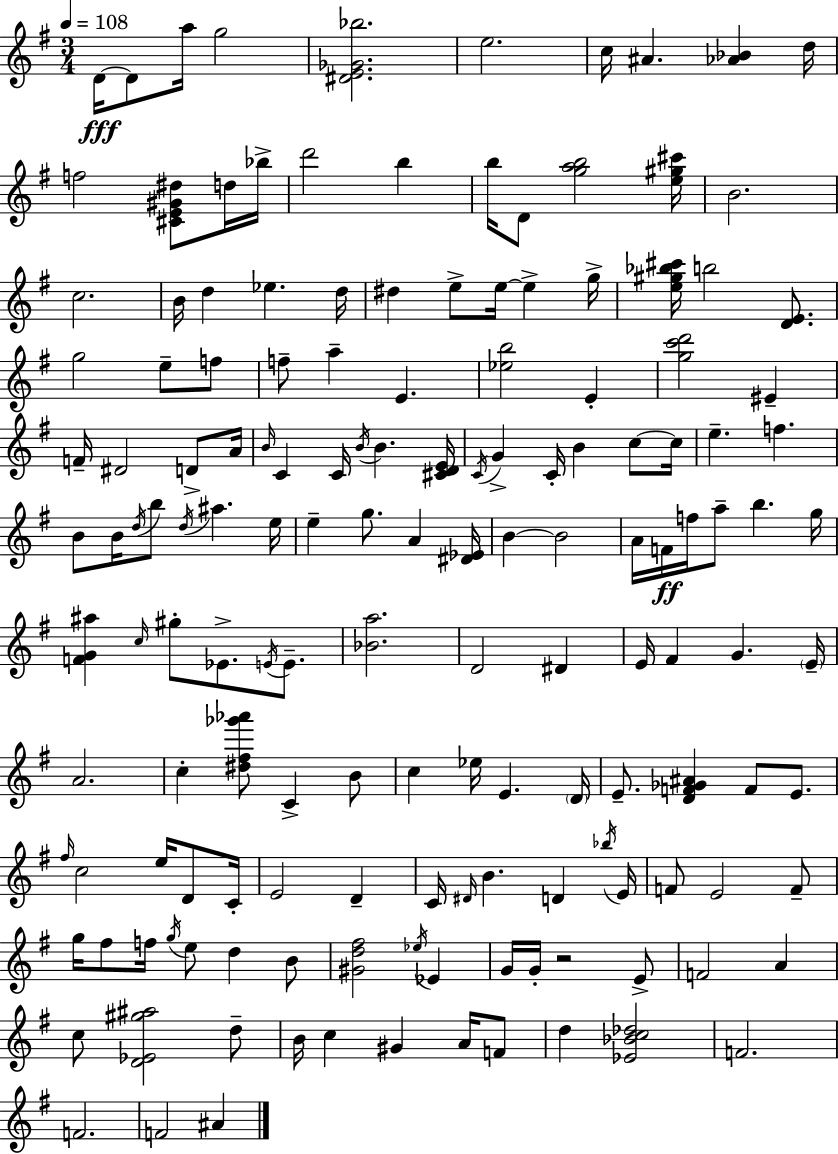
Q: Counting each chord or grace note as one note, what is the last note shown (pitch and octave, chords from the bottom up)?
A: A#4